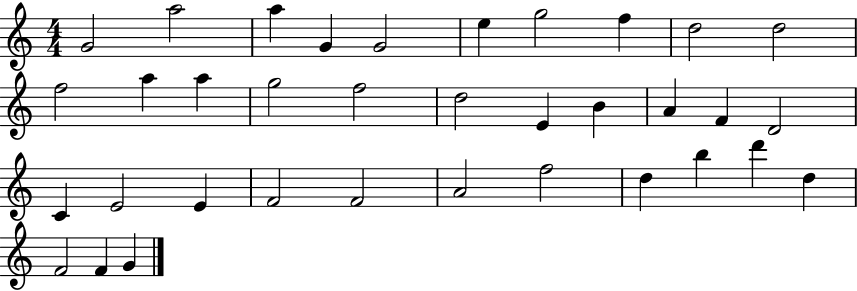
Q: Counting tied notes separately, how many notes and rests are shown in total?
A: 35